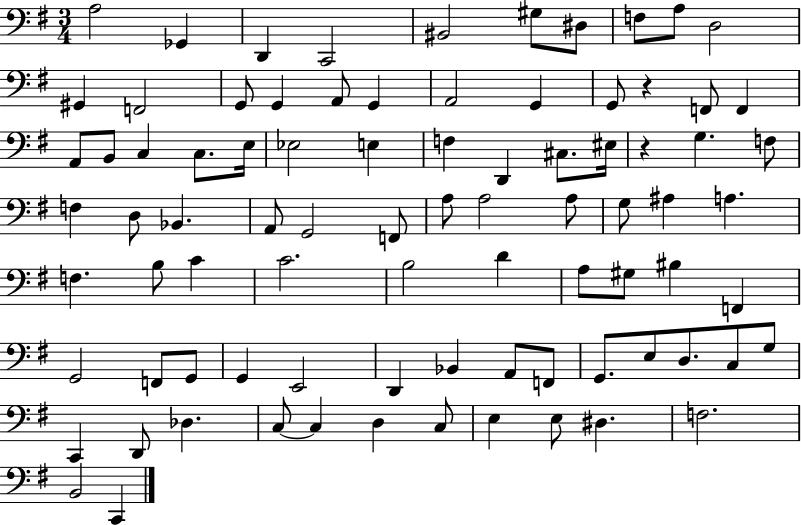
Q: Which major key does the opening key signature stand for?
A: G major